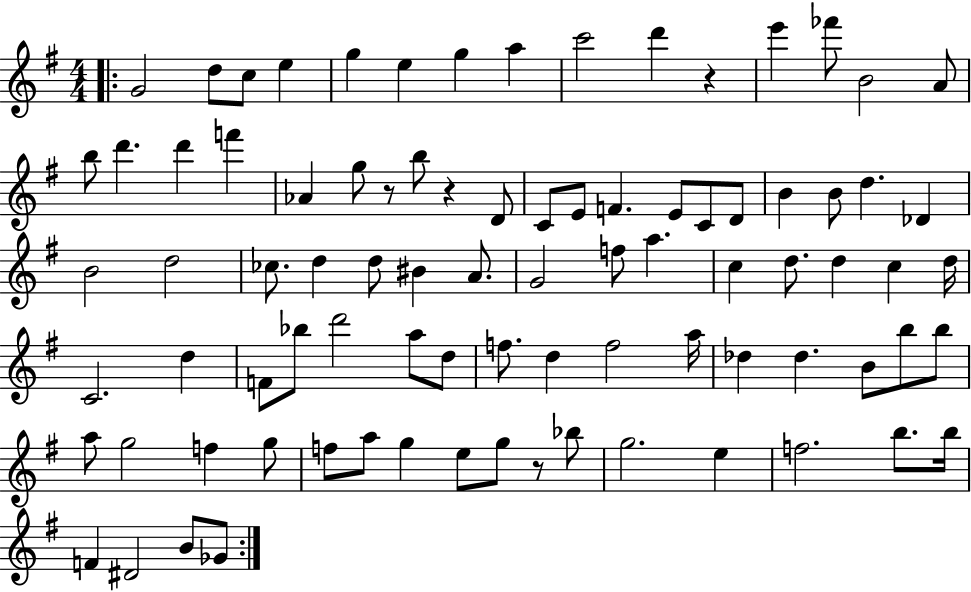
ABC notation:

X:1
T:
M:4/4
L:1/8
K:G
|: G4 d c e2 | g2 e2 g2 a2 | c'4 d'2 z2 | e'2 _f' B4 A |
b d'3 d'2 =f'2 | _A2 g z b z2 D | C E =F3 E C D | B2 B d3 _D2 |
B4 d4 | _c3/2 d2 d ^B2 A3/2 | G4 =f a3 | c2 d3/2 d2 c2 d/2 |
C6 d2 | =F _b d'4 a d | =f3/2 d2 =f4 a/2 | _d2 _d3 B b b |
a g4 =f2 g | =f a g2 e g z _b | g6 e2 | =f6 b3/2 b/2 |
=F2 ^D4 B _G :|